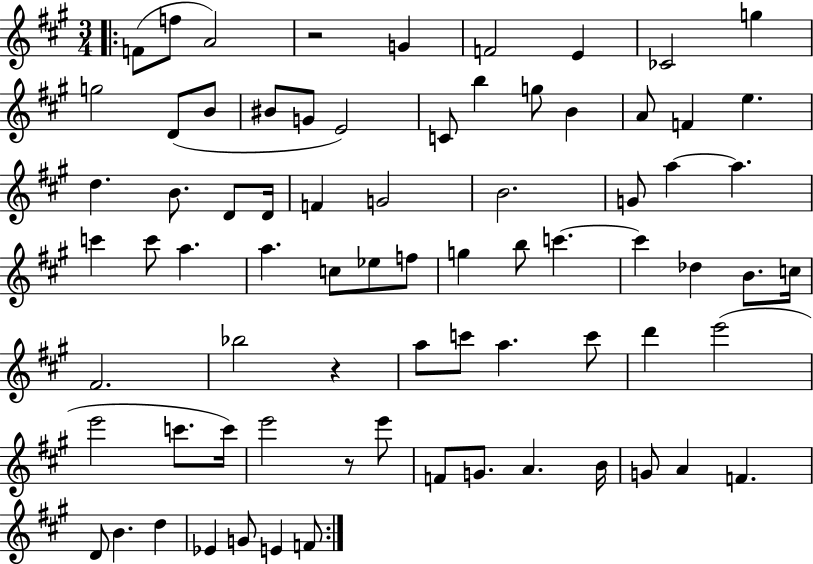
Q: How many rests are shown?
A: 3